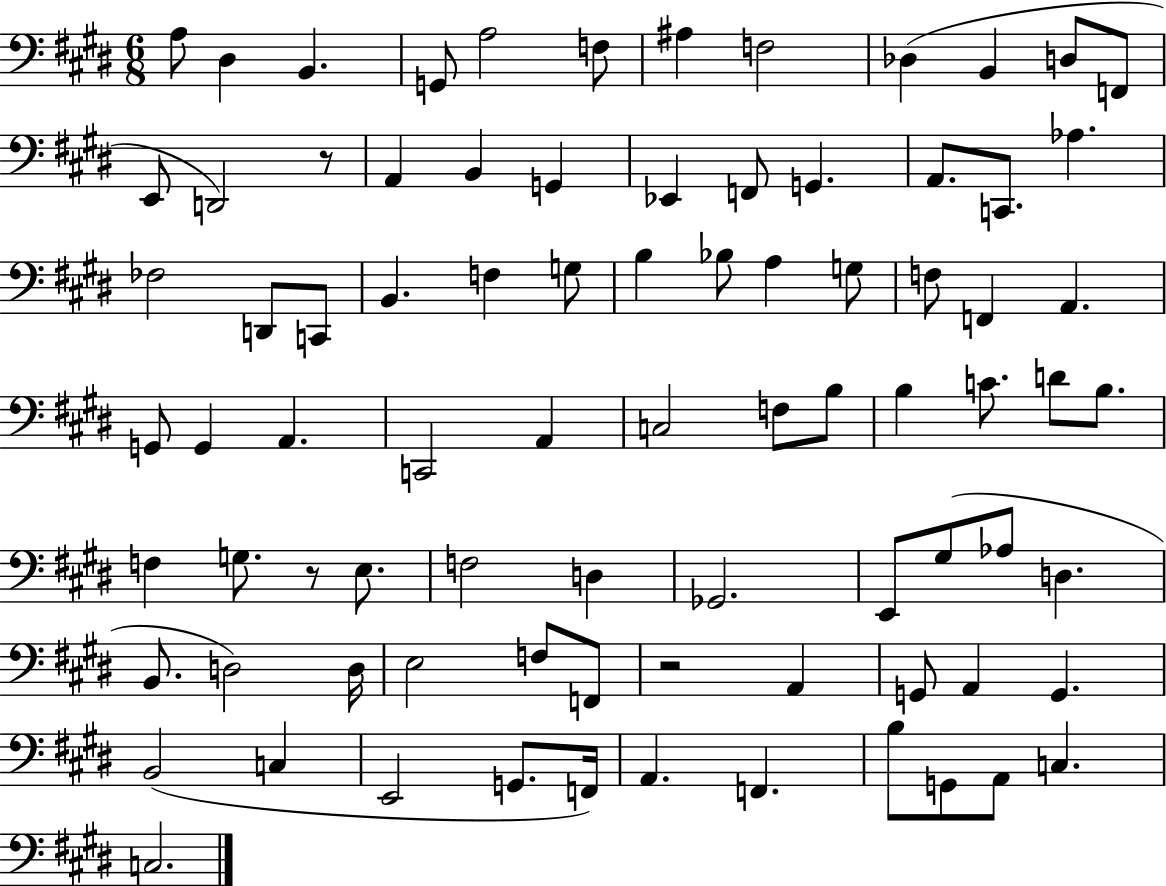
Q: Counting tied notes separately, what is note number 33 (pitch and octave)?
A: G3